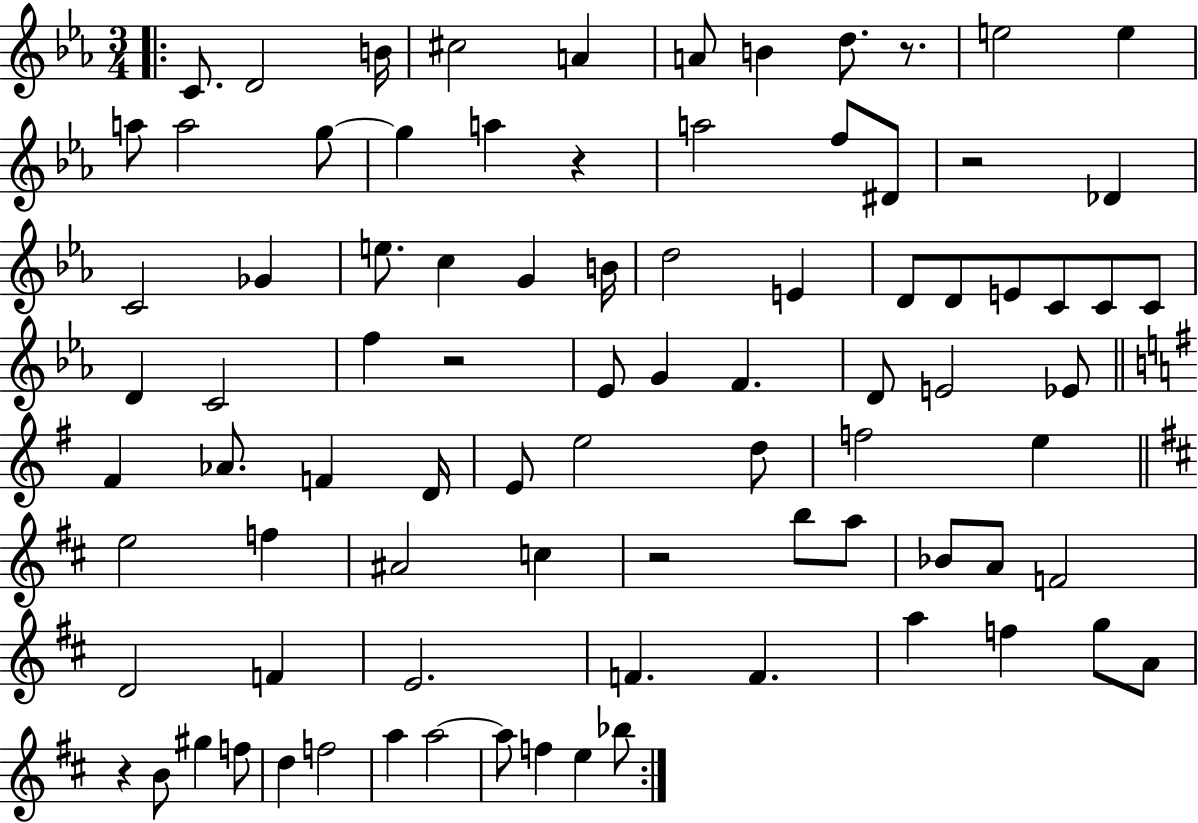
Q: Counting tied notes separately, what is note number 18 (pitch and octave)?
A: D#4